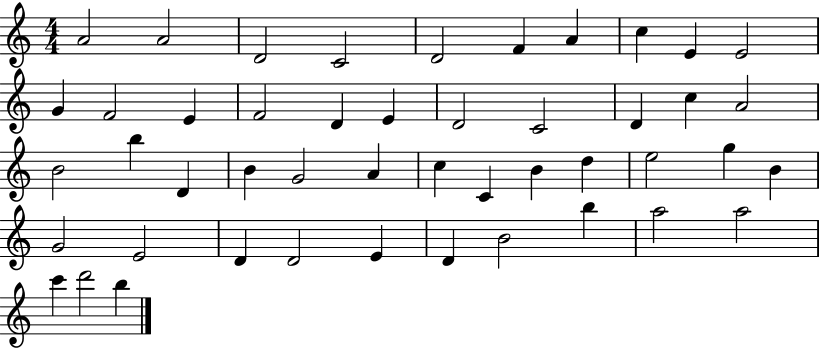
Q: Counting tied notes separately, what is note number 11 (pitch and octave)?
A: G4